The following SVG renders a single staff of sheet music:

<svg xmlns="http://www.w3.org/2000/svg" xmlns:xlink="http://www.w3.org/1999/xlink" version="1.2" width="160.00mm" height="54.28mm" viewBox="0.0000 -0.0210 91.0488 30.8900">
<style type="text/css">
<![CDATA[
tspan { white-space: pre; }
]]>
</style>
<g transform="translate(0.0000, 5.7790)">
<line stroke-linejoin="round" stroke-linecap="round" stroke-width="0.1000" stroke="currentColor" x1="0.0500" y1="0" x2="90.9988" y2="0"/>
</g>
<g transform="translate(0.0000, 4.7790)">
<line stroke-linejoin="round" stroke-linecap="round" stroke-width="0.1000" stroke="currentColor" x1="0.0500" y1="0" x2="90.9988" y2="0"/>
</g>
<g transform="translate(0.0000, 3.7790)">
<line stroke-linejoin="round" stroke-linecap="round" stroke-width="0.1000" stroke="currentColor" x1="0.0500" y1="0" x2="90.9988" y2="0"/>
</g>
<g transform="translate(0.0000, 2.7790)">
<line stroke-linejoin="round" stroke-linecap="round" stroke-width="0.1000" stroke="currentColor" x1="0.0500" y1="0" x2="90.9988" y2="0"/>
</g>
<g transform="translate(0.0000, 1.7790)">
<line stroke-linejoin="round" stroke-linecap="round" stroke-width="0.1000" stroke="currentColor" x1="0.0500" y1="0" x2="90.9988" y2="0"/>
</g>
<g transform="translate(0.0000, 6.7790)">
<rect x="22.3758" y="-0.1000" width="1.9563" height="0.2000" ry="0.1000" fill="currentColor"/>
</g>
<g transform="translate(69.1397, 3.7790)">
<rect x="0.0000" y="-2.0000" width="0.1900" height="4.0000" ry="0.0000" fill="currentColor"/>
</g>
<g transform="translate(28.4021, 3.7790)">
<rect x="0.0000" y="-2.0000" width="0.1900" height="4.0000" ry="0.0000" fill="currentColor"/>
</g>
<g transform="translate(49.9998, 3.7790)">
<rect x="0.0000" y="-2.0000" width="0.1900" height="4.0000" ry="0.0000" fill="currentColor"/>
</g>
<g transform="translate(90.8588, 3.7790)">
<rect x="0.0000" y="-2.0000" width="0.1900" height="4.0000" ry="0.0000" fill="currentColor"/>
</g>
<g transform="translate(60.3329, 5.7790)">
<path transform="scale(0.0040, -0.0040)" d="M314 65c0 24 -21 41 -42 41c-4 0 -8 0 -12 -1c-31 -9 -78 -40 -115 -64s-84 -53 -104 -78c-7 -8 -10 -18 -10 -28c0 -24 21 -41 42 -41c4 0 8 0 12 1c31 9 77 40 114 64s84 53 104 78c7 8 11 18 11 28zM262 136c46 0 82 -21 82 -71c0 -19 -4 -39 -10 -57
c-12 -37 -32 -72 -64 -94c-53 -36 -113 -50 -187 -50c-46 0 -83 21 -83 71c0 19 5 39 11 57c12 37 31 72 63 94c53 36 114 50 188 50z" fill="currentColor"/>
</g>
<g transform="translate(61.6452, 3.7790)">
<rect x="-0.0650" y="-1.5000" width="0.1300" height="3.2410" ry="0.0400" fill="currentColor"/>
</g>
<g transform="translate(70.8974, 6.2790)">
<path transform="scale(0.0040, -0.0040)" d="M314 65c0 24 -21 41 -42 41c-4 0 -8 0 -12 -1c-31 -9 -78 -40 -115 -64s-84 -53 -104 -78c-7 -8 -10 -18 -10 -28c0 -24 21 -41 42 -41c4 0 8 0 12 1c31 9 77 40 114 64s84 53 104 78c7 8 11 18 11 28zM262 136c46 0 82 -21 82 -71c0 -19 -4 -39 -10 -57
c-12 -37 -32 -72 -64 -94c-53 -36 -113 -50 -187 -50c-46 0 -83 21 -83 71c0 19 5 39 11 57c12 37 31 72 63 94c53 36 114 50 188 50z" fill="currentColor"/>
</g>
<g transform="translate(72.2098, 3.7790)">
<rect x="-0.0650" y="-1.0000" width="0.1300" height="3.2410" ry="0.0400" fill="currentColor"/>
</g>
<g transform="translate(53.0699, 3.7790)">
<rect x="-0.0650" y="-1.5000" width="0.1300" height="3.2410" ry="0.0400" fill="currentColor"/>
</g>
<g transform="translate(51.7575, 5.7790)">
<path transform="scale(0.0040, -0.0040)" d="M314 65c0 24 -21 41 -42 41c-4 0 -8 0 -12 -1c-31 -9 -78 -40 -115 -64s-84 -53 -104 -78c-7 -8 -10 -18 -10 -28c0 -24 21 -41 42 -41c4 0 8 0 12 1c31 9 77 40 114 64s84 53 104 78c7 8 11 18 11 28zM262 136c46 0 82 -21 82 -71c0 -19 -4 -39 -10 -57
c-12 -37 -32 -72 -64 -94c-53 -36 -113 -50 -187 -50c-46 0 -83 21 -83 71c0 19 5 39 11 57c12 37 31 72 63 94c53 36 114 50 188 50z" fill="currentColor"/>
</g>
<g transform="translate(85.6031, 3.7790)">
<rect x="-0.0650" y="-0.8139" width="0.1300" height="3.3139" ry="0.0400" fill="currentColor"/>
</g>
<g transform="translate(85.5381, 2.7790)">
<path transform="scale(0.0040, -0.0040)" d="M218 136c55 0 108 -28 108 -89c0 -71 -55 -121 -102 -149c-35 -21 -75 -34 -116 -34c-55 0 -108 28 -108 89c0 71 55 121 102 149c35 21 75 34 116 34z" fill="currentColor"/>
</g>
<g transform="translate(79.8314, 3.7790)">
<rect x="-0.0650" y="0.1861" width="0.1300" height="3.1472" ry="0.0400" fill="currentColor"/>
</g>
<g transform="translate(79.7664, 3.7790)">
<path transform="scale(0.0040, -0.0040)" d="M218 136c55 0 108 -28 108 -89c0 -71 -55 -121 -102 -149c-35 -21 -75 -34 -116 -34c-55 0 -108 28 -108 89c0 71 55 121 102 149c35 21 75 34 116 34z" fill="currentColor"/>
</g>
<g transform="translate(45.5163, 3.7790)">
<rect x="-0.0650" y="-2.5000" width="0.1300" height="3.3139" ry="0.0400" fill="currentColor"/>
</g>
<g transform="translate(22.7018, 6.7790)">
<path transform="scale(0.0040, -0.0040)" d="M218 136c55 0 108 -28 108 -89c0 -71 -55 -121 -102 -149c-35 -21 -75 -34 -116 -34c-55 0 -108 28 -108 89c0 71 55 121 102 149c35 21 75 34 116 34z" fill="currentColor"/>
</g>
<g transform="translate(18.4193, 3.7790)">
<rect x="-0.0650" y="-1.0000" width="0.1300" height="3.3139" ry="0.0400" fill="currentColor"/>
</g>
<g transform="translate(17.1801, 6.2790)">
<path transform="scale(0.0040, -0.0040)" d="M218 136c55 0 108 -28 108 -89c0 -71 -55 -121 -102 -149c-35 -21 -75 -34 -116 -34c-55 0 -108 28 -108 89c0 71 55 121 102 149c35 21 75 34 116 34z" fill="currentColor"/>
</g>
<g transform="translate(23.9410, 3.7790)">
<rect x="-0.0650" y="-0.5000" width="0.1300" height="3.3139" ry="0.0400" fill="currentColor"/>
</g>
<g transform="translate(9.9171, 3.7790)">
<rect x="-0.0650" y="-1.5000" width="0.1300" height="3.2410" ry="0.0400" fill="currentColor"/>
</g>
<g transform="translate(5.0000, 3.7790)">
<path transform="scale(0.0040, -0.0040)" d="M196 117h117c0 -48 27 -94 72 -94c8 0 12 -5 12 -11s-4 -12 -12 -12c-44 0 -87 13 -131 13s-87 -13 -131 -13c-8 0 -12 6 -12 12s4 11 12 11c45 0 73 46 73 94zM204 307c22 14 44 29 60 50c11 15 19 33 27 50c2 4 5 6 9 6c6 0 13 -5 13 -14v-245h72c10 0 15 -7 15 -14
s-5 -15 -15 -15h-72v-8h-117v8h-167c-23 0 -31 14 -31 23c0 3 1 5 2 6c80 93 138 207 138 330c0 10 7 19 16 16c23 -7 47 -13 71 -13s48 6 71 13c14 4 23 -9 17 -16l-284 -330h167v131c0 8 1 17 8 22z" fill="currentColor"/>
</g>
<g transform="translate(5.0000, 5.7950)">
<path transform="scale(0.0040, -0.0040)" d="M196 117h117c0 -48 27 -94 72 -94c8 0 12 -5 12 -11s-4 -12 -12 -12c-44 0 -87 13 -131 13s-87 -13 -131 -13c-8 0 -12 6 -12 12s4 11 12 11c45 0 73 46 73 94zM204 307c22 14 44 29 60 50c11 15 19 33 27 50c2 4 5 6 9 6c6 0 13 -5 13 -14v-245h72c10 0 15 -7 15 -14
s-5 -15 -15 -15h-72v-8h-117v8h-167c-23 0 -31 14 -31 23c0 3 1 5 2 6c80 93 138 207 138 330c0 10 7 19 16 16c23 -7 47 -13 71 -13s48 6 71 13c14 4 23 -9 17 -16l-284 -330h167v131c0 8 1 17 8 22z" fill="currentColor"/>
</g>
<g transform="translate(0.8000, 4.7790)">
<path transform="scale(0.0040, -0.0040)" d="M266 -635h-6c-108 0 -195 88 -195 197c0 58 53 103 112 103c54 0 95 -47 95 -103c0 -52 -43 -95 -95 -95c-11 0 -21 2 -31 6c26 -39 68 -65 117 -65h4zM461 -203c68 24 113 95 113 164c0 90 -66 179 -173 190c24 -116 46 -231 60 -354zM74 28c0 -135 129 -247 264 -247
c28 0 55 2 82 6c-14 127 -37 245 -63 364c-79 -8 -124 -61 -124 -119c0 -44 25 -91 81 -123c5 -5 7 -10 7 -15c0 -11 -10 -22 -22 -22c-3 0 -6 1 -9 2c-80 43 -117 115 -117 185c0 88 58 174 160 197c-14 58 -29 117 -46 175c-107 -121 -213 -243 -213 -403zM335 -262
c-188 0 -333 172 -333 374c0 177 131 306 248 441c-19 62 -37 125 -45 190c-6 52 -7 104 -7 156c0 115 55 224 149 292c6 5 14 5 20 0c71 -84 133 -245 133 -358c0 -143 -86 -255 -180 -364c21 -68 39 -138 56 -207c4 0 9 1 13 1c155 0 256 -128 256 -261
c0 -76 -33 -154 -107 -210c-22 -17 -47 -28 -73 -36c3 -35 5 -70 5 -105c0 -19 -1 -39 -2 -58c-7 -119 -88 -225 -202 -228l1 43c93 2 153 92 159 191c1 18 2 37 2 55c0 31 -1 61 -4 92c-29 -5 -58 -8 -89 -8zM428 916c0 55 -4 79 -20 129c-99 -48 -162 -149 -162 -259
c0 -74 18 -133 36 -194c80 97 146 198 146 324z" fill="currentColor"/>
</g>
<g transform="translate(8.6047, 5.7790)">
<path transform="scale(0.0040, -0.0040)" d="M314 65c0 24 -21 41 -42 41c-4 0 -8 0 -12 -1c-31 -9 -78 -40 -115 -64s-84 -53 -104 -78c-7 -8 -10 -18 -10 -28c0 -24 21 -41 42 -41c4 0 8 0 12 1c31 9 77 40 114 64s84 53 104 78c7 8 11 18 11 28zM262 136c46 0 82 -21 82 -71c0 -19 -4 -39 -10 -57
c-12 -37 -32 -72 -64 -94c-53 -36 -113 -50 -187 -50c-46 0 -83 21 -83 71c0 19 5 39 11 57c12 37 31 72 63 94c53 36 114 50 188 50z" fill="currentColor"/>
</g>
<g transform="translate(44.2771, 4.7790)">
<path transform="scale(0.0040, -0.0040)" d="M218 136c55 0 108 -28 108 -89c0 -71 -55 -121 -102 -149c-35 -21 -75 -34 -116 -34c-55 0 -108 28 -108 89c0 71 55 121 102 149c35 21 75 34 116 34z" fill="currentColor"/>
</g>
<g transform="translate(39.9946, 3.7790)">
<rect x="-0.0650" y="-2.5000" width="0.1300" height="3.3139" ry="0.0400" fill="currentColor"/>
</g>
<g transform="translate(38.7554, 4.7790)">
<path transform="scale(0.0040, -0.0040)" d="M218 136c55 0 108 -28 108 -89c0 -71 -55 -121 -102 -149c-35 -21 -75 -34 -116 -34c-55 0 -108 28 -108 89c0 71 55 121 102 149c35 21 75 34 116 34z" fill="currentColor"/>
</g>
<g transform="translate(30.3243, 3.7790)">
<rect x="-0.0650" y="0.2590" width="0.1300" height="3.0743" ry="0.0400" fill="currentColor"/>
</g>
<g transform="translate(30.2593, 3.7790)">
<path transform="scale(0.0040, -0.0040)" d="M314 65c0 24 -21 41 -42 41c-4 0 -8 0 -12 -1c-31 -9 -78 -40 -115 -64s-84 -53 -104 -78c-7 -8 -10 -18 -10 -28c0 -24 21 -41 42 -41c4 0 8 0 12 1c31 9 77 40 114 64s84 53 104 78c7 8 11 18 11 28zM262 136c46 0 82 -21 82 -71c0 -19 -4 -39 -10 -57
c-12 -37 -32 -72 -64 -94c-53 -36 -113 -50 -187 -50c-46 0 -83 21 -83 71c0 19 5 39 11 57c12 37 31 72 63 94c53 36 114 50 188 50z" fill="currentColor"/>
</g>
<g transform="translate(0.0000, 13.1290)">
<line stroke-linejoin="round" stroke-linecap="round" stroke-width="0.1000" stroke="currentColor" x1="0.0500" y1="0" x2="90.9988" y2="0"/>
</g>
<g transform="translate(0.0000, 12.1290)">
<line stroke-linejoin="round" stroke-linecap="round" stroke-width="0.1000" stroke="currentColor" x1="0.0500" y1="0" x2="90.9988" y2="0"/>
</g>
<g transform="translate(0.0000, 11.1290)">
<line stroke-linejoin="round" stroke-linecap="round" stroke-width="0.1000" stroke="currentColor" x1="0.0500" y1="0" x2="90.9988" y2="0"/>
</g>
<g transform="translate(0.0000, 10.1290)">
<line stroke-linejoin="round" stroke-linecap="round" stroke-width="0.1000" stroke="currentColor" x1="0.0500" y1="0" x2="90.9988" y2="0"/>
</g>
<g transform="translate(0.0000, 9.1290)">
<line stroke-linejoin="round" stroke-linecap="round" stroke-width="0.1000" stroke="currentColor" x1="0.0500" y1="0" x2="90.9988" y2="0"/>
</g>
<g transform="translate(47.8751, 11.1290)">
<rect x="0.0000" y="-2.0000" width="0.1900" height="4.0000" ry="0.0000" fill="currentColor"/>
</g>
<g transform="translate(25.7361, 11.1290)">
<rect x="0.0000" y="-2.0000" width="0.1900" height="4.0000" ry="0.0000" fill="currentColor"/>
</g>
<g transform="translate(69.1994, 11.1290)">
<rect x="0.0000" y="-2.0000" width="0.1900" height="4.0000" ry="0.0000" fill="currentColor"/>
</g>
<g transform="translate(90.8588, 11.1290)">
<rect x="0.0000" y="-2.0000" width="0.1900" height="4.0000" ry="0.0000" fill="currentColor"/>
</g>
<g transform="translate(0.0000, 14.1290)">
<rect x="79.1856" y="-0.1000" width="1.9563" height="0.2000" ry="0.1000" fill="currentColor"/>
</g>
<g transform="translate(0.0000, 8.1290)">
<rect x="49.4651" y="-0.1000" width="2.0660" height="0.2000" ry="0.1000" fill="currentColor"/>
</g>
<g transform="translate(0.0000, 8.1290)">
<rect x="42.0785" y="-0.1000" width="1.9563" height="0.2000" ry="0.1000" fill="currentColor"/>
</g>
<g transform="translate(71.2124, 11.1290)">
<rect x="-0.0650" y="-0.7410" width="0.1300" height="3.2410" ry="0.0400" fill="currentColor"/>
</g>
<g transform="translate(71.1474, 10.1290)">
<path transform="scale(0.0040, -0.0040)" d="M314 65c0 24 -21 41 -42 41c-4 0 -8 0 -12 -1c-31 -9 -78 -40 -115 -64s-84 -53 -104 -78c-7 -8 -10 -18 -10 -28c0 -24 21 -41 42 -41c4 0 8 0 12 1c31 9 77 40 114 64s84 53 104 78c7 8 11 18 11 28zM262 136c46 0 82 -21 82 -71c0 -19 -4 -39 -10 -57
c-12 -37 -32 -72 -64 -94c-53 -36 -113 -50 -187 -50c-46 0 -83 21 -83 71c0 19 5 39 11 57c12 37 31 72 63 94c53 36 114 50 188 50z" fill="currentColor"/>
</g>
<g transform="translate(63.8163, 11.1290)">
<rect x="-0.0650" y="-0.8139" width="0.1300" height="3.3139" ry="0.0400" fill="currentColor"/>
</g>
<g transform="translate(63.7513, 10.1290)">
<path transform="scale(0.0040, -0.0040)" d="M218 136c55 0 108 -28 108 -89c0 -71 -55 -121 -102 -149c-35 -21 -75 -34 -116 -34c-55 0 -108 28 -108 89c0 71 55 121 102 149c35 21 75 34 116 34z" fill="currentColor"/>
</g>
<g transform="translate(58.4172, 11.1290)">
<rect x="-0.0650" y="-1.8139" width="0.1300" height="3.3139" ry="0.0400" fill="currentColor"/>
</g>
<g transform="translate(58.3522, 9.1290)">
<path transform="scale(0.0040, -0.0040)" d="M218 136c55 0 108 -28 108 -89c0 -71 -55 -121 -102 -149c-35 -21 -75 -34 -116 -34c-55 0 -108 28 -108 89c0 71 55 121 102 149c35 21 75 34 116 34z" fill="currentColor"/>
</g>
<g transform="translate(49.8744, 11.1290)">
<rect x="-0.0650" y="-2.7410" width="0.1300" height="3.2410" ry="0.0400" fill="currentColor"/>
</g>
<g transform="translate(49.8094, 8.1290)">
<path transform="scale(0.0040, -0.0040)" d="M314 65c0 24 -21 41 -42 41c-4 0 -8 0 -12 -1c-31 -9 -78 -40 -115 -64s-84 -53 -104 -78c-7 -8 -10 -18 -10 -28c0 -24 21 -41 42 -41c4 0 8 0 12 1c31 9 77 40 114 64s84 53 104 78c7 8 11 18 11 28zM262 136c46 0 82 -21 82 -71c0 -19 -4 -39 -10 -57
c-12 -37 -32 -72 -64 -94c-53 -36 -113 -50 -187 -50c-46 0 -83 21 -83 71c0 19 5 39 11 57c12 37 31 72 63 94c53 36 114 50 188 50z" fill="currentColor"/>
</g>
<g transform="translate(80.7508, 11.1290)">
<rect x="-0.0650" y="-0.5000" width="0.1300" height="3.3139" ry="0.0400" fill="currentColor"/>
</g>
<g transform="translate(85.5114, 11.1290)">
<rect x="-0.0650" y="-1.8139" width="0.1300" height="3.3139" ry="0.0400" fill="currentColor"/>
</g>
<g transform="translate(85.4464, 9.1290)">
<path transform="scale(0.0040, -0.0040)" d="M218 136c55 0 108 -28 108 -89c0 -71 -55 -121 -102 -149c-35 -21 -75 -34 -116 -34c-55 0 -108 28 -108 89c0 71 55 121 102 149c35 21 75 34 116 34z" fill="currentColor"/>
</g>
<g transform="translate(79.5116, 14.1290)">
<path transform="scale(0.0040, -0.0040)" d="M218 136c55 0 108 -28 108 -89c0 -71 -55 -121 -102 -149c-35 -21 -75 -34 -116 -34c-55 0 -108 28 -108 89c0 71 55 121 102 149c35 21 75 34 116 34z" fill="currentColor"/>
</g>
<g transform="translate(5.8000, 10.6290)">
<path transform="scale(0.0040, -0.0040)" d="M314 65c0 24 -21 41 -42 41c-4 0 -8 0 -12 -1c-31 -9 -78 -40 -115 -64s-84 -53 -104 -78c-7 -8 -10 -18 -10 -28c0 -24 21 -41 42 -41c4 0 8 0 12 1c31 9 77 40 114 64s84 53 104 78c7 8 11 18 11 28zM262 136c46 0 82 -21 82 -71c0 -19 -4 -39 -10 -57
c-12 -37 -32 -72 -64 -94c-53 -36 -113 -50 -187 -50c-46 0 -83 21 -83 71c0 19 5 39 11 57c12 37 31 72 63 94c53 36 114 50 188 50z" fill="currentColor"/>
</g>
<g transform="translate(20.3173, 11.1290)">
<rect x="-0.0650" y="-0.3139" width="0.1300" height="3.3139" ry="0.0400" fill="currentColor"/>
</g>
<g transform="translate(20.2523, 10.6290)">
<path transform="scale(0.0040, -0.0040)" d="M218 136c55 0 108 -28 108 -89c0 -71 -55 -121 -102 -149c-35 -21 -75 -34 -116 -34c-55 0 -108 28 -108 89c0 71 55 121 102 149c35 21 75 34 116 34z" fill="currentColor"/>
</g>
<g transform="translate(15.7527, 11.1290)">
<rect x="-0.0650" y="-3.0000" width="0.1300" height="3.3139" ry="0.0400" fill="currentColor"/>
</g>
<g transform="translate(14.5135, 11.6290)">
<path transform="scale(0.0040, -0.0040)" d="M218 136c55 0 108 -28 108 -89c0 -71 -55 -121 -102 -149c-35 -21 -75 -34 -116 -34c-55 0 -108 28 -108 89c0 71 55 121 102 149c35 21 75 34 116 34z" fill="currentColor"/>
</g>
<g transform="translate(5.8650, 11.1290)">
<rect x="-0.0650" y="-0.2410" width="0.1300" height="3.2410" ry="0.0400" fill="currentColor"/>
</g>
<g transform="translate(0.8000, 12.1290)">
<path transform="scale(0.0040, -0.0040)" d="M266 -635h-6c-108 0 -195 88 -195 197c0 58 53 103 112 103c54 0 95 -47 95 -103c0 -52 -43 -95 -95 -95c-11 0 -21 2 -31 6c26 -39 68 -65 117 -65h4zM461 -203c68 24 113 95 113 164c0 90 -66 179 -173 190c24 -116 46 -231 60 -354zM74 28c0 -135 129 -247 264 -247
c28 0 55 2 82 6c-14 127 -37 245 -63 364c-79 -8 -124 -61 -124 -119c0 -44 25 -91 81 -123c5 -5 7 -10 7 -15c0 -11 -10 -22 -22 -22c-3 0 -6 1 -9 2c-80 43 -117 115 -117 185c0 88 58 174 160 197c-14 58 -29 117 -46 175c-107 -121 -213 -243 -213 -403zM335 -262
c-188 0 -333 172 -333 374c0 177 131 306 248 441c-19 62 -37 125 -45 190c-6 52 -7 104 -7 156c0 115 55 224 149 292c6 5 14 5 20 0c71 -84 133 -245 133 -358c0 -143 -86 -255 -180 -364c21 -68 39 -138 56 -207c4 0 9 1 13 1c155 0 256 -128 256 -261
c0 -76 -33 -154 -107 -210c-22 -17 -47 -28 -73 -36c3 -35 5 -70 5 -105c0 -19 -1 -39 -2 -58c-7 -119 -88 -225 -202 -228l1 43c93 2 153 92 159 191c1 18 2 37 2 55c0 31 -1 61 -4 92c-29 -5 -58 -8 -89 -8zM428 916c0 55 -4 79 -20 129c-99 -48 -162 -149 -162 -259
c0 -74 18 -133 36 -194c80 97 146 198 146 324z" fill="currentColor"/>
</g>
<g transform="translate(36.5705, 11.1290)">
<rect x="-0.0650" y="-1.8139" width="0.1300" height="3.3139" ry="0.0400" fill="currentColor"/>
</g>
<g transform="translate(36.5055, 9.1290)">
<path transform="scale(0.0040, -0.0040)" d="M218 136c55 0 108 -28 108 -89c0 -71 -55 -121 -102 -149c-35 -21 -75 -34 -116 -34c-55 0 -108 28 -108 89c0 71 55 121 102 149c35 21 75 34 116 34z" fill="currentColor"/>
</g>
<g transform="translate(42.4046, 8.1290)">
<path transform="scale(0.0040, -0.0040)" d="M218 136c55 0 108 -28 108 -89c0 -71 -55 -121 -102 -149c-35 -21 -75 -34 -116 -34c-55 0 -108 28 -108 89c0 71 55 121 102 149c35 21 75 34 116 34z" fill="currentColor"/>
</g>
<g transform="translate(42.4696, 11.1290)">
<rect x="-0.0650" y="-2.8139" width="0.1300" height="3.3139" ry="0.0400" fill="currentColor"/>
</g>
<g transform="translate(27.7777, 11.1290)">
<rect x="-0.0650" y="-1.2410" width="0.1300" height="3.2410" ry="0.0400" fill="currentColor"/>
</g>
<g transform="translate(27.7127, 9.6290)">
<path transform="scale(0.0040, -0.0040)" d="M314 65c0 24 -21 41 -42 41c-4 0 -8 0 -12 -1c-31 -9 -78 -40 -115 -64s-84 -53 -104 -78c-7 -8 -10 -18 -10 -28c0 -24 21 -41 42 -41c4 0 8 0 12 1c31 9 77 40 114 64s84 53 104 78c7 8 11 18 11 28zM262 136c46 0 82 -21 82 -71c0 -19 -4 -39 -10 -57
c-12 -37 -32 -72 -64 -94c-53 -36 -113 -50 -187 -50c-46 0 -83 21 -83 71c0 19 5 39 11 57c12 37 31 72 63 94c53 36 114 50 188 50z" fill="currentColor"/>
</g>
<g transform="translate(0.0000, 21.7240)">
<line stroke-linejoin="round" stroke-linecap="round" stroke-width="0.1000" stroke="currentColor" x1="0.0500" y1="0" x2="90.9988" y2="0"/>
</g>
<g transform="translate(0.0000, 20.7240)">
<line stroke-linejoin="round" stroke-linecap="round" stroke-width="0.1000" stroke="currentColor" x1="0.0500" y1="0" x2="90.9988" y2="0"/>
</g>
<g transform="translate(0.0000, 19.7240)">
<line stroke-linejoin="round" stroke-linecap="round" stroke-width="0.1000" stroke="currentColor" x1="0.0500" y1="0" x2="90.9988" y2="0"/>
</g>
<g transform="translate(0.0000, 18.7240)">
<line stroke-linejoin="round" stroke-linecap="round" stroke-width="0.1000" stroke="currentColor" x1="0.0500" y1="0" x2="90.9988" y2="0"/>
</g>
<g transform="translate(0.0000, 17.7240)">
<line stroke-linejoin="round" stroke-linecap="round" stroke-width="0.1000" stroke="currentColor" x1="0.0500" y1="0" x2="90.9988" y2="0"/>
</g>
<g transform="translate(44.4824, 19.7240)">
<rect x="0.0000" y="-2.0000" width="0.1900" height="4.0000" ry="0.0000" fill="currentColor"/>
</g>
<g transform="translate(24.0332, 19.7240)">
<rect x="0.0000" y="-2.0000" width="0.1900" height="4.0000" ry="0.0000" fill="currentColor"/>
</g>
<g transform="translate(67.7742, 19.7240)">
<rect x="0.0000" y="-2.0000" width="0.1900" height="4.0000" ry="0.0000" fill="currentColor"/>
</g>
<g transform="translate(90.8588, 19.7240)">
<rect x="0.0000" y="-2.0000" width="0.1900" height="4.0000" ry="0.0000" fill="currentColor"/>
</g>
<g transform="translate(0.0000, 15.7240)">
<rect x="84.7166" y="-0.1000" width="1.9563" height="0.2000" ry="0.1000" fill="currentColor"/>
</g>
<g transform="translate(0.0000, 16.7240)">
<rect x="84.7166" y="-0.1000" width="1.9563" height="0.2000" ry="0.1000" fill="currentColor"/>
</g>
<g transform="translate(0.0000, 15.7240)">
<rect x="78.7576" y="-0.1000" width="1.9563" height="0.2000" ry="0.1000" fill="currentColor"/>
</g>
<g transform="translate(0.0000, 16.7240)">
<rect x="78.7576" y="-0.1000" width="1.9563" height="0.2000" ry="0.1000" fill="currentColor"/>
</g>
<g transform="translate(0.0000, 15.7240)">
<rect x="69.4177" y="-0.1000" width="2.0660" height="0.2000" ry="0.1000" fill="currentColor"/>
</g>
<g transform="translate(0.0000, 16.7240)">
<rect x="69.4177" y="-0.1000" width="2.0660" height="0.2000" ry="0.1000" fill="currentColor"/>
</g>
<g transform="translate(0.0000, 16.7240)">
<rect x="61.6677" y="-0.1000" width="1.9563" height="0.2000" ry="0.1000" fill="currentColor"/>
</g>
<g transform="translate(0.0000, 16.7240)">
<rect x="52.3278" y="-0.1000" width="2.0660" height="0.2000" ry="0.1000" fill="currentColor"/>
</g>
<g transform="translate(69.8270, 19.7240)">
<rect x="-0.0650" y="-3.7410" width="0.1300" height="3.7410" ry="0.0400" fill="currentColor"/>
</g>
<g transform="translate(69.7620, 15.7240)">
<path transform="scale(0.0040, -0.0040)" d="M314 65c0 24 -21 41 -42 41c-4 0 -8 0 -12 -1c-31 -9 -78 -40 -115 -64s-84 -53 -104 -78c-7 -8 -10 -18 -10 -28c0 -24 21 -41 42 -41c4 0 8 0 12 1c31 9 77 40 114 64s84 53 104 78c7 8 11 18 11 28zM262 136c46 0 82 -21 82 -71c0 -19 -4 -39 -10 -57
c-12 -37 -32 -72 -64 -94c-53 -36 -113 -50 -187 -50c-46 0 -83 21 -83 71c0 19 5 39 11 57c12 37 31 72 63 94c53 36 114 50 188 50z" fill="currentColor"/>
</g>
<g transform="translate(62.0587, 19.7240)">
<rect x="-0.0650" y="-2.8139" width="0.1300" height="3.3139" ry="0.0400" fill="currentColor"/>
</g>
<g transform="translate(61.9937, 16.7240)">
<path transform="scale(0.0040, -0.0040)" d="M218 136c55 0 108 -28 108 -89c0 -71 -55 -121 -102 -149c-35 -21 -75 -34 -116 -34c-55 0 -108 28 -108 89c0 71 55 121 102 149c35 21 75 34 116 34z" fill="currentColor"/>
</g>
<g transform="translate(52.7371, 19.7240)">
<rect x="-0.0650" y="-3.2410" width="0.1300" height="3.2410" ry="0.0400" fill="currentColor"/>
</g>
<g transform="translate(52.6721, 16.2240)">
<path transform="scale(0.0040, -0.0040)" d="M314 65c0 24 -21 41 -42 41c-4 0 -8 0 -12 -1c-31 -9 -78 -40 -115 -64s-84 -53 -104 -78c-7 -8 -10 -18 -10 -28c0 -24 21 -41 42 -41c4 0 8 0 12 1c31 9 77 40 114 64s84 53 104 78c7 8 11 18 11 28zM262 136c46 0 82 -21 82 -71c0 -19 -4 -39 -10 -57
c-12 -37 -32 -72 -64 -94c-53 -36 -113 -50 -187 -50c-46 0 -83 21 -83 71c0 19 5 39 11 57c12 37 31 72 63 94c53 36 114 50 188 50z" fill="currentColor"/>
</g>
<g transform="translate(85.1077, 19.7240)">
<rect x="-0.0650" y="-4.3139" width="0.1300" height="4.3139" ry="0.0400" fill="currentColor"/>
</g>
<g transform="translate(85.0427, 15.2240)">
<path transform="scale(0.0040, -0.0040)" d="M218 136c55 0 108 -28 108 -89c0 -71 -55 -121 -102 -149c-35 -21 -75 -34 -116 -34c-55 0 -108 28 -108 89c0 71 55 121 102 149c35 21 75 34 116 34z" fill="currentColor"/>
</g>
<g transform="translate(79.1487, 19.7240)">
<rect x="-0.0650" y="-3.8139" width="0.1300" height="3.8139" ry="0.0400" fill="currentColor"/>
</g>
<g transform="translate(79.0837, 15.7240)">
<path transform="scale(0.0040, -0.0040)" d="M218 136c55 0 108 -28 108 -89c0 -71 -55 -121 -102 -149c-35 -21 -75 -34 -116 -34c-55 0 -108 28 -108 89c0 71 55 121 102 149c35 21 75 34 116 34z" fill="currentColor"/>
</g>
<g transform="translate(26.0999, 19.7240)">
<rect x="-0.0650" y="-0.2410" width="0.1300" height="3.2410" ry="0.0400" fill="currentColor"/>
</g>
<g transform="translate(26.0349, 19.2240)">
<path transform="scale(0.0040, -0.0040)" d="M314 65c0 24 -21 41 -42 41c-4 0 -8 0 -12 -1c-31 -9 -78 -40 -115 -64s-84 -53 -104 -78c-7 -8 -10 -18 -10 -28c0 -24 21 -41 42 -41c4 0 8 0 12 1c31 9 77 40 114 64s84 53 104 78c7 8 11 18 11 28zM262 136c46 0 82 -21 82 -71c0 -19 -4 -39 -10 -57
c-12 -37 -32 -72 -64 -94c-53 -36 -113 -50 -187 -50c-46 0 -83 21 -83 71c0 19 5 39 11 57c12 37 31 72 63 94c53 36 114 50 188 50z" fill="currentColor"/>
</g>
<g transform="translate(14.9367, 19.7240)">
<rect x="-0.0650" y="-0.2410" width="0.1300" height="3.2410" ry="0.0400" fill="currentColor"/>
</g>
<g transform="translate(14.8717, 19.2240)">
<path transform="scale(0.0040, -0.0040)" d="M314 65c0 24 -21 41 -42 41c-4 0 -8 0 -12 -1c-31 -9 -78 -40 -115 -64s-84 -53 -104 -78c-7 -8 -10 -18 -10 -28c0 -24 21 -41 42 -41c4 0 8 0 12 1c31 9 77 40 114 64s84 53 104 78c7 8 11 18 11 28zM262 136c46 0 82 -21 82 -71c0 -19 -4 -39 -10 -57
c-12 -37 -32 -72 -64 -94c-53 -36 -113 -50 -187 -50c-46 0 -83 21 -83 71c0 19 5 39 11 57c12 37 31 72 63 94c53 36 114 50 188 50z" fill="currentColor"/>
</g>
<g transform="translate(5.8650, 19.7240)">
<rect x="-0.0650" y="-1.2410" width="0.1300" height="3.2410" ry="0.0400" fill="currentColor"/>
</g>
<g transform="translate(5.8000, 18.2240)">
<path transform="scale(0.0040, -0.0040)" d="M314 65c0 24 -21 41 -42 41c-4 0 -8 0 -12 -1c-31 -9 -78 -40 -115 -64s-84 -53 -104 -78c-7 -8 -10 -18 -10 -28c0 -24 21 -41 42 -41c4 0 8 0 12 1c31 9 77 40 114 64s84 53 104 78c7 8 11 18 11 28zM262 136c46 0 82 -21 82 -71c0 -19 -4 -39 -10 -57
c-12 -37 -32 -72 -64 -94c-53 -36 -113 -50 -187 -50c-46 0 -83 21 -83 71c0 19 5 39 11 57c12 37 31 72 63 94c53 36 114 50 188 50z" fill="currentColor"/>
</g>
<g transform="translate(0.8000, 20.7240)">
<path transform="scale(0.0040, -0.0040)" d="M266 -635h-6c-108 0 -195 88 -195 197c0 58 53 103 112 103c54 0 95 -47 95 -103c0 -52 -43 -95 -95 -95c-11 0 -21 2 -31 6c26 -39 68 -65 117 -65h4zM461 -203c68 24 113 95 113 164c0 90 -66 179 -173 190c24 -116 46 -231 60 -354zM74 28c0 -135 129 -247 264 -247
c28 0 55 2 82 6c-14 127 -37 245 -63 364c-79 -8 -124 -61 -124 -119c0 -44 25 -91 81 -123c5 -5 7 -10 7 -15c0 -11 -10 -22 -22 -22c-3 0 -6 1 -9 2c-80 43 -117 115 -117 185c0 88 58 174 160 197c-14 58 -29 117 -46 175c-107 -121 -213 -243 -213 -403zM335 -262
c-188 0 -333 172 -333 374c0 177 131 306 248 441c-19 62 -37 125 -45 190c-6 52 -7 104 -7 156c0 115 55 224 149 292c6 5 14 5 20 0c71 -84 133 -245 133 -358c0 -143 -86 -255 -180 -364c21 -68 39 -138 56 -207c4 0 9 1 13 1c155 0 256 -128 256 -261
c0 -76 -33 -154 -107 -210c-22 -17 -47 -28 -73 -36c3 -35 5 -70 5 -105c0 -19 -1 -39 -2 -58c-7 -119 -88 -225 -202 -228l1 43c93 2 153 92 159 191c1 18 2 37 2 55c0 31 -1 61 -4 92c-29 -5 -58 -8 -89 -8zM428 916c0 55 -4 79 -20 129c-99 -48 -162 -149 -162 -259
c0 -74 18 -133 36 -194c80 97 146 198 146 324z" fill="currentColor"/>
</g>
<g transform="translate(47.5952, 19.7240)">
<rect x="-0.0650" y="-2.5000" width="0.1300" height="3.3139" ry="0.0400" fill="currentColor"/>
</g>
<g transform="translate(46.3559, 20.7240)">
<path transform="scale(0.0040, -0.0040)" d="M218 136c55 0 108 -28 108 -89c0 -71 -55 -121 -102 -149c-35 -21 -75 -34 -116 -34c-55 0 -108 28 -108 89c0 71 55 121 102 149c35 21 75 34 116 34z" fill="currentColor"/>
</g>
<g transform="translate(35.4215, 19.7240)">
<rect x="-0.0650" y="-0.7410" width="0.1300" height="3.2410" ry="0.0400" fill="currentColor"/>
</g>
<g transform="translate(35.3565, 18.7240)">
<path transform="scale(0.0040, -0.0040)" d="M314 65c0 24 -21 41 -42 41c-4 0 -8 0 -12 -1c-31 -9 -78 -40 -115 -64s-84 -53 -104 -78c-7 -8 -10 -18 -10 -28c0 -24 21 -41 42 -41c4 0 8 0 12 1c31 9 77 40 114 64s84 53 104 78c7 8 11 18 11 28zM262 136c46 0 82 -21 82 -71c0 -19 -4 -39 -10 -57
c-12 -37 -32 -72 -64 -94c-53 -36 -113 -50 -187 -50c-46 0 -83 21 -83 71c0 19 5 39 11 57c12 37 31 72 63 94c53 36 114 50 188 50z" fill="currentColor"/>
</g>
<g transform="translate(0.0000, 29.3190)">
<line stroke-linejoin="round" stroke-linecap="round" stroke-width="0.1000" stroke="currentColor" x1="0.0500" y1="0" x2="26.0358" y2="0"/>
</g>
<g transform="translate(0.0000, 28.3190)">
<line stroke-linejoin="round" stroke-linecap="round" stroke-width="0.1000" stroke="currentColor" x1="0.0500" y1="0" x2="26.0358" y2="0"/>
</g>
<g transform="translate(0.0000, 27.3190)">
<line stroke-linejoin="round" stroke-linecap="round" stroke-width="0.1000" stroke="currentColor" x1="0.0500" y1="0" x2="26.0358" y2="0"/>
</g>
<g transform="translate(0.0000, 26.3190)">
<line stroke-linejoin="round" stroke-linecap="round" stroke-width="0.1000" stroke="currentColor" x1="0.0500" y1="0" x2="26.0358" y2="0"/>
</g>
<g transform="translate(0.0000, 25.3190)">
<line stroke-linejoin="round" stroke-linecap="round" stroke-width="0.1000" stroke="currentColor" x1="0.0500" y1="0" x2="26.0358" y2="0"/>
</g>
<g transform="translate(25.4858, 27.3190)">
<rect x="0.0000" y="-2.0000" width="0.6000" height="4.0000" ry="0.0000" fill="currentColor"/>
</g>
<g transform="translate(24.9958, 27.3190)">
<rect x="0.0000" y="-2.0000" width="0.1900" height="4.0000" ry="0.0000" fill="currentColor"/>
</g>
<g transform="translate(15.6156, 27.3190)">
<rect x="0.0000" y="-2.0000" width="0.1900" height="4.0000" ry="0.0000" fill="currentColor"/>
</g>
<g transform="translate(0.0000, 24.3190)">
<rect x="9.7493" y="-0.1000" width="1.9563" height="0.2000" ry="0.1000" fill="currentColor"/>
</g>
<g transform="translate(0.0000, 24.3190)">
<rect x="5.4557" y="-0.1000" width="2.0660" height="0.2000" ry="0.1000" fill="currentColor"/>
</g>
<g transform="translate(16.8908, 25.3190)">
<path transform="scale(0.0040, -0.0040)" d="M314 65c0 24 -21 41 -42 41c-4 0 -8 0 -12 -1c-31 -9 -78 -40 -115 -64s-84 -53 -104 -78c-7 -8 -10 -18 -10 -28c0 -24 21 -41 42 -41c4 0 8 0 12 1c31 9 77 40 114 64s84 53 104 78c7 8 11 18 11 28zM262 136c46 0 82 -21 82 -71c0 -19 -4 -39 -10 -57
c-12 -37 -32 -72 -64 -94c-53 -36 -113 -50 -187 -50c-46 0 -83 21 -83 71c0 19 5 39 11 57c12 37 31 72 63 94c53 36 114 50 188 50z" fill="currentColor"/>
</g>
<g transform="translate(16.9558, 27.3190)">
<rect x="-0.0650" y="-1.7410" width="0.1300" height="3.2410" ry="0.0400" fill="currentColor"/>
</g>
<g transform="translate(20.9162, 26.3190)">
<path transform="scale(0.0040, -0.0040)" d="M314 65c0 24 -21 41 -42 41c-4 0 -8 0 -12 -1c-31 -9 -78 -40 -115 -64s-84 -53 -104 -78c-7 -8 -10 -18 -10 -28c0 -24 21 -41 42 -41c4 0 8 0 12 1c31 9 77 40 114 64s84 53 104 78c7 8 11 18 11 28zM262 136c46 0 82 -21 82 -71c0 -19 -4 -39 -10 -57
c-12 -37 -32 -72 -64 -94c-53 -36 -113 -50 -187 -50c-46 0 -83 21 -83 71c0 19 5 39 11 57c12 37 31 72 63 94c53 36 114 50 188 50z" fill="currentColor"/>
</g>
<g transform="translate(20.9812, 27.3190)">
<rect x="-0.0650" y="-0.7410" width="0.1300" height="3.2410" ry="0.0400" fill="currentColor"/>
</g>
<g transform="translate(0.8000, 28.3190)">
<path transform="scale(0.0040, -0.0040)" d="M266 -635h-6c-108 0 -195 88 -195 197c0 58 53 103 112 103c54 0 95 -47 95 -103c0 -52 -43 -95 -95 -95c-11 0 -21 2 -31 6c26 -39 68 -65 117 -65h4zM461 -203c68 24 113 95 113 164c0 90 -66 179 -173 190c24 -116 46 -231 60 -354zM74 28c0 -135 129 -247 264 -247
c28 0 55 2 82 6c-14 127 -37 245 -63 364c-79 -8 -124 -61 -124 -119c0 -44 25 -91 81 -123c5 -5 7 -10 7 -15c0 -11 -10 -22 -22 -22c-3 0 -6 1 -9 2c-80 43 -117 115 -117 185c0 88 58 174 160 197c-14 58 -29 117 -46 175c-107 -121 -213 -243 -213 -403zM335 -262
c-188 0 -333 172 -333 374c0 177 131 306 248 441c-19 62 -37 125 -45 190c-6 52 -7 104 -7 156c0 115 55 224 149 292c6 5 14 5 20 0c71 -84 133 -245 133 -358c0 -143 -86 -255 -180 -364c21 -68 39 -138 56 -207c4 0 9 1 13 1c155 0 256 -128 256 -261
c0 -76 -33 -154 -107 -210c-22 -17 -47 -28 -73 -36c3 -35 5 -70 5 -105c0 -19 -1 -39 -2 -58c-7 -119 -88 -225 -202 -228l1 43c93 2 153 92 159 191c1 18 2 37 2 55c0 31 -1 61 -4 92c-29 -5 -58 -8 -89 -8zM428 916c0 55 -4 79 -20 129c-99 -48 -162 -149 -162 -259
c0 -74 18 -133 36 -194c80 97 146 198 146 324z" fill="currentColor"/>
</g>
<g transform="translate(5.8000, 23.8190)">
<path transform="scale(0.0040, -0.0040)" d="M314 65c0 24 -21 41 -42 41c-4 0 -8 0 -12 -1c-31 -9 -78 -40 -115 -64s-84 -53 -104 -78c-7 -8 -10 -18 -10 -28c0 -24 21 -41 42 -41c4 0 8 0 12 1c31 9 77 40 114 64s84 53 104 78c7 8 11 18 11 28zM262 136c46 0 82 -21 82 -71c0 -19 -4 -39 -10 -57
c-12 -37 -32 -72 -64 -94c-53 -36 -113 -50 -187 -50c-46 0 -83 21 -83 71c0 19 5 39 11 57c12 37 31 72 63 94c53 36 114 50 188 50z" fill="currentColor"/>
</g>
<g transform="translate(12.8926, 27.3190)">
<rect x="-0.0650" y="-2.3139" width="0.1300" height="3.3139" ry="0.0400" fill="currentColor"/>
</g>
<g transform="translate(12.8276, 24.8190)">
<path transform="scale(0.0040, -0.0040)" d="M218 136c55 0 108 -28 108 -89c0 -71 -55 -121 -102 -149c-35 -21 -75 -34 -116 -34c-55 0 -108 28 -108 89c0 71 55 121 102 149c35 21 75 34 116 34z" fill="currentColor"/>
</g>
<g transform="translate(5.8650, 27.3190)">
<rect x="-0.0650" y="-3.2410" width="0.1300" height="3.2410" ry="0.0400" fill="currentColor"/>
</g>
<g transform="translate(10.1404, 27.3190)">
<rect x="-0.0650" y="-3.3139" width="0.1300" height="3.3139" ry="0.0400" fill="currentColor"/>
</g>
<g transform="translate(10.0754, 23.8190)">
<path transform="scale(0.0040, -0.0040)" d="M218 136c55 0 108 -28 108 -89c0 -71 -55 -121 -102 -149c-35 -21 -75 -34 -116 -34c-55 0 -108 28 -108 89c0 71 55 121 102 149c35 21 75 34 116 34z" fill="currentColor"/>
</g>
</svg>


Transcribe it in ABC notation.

X:1
T:
M:4/4
L:1/8
K:C
E4 D2 C2 | B4 G2 G2 | E4 E4 | D4 B2 d2 |
c4 A2 c2 | e4 f2 a2 | a4 f2 d2 | d4 C2 f2 |
e4 c4 | c4 d4 | G2 b4 a2 | c'4 c'2 d'2 |
b4 b2 g2 | f4 d4 |]